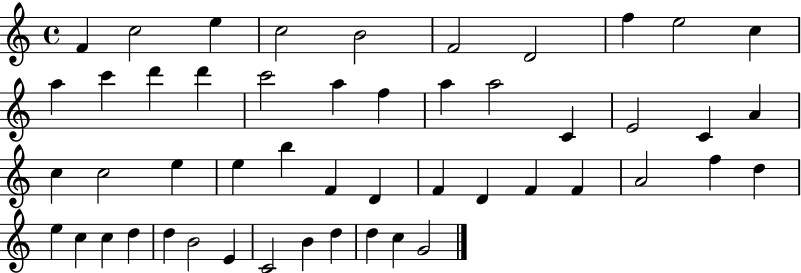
X:1
T:
M:C
L:1/8
K:C
F2 c4 e2 | c4 B4 | F4 D4 | f2 e4 c2 |
a2 c'2 d'2 d'2 | c'4 a2 f2 | a2 a4 C2 | E4 C2 A2 |
c2 c4 e2 | e2 b2 F2 D2 | F2 D2 F2 F2 | A4 f2 d2 |
e2 c2 c2 d2 | d2 B4 E2 | C4 B2 d2 | d2 c2 G4 |]